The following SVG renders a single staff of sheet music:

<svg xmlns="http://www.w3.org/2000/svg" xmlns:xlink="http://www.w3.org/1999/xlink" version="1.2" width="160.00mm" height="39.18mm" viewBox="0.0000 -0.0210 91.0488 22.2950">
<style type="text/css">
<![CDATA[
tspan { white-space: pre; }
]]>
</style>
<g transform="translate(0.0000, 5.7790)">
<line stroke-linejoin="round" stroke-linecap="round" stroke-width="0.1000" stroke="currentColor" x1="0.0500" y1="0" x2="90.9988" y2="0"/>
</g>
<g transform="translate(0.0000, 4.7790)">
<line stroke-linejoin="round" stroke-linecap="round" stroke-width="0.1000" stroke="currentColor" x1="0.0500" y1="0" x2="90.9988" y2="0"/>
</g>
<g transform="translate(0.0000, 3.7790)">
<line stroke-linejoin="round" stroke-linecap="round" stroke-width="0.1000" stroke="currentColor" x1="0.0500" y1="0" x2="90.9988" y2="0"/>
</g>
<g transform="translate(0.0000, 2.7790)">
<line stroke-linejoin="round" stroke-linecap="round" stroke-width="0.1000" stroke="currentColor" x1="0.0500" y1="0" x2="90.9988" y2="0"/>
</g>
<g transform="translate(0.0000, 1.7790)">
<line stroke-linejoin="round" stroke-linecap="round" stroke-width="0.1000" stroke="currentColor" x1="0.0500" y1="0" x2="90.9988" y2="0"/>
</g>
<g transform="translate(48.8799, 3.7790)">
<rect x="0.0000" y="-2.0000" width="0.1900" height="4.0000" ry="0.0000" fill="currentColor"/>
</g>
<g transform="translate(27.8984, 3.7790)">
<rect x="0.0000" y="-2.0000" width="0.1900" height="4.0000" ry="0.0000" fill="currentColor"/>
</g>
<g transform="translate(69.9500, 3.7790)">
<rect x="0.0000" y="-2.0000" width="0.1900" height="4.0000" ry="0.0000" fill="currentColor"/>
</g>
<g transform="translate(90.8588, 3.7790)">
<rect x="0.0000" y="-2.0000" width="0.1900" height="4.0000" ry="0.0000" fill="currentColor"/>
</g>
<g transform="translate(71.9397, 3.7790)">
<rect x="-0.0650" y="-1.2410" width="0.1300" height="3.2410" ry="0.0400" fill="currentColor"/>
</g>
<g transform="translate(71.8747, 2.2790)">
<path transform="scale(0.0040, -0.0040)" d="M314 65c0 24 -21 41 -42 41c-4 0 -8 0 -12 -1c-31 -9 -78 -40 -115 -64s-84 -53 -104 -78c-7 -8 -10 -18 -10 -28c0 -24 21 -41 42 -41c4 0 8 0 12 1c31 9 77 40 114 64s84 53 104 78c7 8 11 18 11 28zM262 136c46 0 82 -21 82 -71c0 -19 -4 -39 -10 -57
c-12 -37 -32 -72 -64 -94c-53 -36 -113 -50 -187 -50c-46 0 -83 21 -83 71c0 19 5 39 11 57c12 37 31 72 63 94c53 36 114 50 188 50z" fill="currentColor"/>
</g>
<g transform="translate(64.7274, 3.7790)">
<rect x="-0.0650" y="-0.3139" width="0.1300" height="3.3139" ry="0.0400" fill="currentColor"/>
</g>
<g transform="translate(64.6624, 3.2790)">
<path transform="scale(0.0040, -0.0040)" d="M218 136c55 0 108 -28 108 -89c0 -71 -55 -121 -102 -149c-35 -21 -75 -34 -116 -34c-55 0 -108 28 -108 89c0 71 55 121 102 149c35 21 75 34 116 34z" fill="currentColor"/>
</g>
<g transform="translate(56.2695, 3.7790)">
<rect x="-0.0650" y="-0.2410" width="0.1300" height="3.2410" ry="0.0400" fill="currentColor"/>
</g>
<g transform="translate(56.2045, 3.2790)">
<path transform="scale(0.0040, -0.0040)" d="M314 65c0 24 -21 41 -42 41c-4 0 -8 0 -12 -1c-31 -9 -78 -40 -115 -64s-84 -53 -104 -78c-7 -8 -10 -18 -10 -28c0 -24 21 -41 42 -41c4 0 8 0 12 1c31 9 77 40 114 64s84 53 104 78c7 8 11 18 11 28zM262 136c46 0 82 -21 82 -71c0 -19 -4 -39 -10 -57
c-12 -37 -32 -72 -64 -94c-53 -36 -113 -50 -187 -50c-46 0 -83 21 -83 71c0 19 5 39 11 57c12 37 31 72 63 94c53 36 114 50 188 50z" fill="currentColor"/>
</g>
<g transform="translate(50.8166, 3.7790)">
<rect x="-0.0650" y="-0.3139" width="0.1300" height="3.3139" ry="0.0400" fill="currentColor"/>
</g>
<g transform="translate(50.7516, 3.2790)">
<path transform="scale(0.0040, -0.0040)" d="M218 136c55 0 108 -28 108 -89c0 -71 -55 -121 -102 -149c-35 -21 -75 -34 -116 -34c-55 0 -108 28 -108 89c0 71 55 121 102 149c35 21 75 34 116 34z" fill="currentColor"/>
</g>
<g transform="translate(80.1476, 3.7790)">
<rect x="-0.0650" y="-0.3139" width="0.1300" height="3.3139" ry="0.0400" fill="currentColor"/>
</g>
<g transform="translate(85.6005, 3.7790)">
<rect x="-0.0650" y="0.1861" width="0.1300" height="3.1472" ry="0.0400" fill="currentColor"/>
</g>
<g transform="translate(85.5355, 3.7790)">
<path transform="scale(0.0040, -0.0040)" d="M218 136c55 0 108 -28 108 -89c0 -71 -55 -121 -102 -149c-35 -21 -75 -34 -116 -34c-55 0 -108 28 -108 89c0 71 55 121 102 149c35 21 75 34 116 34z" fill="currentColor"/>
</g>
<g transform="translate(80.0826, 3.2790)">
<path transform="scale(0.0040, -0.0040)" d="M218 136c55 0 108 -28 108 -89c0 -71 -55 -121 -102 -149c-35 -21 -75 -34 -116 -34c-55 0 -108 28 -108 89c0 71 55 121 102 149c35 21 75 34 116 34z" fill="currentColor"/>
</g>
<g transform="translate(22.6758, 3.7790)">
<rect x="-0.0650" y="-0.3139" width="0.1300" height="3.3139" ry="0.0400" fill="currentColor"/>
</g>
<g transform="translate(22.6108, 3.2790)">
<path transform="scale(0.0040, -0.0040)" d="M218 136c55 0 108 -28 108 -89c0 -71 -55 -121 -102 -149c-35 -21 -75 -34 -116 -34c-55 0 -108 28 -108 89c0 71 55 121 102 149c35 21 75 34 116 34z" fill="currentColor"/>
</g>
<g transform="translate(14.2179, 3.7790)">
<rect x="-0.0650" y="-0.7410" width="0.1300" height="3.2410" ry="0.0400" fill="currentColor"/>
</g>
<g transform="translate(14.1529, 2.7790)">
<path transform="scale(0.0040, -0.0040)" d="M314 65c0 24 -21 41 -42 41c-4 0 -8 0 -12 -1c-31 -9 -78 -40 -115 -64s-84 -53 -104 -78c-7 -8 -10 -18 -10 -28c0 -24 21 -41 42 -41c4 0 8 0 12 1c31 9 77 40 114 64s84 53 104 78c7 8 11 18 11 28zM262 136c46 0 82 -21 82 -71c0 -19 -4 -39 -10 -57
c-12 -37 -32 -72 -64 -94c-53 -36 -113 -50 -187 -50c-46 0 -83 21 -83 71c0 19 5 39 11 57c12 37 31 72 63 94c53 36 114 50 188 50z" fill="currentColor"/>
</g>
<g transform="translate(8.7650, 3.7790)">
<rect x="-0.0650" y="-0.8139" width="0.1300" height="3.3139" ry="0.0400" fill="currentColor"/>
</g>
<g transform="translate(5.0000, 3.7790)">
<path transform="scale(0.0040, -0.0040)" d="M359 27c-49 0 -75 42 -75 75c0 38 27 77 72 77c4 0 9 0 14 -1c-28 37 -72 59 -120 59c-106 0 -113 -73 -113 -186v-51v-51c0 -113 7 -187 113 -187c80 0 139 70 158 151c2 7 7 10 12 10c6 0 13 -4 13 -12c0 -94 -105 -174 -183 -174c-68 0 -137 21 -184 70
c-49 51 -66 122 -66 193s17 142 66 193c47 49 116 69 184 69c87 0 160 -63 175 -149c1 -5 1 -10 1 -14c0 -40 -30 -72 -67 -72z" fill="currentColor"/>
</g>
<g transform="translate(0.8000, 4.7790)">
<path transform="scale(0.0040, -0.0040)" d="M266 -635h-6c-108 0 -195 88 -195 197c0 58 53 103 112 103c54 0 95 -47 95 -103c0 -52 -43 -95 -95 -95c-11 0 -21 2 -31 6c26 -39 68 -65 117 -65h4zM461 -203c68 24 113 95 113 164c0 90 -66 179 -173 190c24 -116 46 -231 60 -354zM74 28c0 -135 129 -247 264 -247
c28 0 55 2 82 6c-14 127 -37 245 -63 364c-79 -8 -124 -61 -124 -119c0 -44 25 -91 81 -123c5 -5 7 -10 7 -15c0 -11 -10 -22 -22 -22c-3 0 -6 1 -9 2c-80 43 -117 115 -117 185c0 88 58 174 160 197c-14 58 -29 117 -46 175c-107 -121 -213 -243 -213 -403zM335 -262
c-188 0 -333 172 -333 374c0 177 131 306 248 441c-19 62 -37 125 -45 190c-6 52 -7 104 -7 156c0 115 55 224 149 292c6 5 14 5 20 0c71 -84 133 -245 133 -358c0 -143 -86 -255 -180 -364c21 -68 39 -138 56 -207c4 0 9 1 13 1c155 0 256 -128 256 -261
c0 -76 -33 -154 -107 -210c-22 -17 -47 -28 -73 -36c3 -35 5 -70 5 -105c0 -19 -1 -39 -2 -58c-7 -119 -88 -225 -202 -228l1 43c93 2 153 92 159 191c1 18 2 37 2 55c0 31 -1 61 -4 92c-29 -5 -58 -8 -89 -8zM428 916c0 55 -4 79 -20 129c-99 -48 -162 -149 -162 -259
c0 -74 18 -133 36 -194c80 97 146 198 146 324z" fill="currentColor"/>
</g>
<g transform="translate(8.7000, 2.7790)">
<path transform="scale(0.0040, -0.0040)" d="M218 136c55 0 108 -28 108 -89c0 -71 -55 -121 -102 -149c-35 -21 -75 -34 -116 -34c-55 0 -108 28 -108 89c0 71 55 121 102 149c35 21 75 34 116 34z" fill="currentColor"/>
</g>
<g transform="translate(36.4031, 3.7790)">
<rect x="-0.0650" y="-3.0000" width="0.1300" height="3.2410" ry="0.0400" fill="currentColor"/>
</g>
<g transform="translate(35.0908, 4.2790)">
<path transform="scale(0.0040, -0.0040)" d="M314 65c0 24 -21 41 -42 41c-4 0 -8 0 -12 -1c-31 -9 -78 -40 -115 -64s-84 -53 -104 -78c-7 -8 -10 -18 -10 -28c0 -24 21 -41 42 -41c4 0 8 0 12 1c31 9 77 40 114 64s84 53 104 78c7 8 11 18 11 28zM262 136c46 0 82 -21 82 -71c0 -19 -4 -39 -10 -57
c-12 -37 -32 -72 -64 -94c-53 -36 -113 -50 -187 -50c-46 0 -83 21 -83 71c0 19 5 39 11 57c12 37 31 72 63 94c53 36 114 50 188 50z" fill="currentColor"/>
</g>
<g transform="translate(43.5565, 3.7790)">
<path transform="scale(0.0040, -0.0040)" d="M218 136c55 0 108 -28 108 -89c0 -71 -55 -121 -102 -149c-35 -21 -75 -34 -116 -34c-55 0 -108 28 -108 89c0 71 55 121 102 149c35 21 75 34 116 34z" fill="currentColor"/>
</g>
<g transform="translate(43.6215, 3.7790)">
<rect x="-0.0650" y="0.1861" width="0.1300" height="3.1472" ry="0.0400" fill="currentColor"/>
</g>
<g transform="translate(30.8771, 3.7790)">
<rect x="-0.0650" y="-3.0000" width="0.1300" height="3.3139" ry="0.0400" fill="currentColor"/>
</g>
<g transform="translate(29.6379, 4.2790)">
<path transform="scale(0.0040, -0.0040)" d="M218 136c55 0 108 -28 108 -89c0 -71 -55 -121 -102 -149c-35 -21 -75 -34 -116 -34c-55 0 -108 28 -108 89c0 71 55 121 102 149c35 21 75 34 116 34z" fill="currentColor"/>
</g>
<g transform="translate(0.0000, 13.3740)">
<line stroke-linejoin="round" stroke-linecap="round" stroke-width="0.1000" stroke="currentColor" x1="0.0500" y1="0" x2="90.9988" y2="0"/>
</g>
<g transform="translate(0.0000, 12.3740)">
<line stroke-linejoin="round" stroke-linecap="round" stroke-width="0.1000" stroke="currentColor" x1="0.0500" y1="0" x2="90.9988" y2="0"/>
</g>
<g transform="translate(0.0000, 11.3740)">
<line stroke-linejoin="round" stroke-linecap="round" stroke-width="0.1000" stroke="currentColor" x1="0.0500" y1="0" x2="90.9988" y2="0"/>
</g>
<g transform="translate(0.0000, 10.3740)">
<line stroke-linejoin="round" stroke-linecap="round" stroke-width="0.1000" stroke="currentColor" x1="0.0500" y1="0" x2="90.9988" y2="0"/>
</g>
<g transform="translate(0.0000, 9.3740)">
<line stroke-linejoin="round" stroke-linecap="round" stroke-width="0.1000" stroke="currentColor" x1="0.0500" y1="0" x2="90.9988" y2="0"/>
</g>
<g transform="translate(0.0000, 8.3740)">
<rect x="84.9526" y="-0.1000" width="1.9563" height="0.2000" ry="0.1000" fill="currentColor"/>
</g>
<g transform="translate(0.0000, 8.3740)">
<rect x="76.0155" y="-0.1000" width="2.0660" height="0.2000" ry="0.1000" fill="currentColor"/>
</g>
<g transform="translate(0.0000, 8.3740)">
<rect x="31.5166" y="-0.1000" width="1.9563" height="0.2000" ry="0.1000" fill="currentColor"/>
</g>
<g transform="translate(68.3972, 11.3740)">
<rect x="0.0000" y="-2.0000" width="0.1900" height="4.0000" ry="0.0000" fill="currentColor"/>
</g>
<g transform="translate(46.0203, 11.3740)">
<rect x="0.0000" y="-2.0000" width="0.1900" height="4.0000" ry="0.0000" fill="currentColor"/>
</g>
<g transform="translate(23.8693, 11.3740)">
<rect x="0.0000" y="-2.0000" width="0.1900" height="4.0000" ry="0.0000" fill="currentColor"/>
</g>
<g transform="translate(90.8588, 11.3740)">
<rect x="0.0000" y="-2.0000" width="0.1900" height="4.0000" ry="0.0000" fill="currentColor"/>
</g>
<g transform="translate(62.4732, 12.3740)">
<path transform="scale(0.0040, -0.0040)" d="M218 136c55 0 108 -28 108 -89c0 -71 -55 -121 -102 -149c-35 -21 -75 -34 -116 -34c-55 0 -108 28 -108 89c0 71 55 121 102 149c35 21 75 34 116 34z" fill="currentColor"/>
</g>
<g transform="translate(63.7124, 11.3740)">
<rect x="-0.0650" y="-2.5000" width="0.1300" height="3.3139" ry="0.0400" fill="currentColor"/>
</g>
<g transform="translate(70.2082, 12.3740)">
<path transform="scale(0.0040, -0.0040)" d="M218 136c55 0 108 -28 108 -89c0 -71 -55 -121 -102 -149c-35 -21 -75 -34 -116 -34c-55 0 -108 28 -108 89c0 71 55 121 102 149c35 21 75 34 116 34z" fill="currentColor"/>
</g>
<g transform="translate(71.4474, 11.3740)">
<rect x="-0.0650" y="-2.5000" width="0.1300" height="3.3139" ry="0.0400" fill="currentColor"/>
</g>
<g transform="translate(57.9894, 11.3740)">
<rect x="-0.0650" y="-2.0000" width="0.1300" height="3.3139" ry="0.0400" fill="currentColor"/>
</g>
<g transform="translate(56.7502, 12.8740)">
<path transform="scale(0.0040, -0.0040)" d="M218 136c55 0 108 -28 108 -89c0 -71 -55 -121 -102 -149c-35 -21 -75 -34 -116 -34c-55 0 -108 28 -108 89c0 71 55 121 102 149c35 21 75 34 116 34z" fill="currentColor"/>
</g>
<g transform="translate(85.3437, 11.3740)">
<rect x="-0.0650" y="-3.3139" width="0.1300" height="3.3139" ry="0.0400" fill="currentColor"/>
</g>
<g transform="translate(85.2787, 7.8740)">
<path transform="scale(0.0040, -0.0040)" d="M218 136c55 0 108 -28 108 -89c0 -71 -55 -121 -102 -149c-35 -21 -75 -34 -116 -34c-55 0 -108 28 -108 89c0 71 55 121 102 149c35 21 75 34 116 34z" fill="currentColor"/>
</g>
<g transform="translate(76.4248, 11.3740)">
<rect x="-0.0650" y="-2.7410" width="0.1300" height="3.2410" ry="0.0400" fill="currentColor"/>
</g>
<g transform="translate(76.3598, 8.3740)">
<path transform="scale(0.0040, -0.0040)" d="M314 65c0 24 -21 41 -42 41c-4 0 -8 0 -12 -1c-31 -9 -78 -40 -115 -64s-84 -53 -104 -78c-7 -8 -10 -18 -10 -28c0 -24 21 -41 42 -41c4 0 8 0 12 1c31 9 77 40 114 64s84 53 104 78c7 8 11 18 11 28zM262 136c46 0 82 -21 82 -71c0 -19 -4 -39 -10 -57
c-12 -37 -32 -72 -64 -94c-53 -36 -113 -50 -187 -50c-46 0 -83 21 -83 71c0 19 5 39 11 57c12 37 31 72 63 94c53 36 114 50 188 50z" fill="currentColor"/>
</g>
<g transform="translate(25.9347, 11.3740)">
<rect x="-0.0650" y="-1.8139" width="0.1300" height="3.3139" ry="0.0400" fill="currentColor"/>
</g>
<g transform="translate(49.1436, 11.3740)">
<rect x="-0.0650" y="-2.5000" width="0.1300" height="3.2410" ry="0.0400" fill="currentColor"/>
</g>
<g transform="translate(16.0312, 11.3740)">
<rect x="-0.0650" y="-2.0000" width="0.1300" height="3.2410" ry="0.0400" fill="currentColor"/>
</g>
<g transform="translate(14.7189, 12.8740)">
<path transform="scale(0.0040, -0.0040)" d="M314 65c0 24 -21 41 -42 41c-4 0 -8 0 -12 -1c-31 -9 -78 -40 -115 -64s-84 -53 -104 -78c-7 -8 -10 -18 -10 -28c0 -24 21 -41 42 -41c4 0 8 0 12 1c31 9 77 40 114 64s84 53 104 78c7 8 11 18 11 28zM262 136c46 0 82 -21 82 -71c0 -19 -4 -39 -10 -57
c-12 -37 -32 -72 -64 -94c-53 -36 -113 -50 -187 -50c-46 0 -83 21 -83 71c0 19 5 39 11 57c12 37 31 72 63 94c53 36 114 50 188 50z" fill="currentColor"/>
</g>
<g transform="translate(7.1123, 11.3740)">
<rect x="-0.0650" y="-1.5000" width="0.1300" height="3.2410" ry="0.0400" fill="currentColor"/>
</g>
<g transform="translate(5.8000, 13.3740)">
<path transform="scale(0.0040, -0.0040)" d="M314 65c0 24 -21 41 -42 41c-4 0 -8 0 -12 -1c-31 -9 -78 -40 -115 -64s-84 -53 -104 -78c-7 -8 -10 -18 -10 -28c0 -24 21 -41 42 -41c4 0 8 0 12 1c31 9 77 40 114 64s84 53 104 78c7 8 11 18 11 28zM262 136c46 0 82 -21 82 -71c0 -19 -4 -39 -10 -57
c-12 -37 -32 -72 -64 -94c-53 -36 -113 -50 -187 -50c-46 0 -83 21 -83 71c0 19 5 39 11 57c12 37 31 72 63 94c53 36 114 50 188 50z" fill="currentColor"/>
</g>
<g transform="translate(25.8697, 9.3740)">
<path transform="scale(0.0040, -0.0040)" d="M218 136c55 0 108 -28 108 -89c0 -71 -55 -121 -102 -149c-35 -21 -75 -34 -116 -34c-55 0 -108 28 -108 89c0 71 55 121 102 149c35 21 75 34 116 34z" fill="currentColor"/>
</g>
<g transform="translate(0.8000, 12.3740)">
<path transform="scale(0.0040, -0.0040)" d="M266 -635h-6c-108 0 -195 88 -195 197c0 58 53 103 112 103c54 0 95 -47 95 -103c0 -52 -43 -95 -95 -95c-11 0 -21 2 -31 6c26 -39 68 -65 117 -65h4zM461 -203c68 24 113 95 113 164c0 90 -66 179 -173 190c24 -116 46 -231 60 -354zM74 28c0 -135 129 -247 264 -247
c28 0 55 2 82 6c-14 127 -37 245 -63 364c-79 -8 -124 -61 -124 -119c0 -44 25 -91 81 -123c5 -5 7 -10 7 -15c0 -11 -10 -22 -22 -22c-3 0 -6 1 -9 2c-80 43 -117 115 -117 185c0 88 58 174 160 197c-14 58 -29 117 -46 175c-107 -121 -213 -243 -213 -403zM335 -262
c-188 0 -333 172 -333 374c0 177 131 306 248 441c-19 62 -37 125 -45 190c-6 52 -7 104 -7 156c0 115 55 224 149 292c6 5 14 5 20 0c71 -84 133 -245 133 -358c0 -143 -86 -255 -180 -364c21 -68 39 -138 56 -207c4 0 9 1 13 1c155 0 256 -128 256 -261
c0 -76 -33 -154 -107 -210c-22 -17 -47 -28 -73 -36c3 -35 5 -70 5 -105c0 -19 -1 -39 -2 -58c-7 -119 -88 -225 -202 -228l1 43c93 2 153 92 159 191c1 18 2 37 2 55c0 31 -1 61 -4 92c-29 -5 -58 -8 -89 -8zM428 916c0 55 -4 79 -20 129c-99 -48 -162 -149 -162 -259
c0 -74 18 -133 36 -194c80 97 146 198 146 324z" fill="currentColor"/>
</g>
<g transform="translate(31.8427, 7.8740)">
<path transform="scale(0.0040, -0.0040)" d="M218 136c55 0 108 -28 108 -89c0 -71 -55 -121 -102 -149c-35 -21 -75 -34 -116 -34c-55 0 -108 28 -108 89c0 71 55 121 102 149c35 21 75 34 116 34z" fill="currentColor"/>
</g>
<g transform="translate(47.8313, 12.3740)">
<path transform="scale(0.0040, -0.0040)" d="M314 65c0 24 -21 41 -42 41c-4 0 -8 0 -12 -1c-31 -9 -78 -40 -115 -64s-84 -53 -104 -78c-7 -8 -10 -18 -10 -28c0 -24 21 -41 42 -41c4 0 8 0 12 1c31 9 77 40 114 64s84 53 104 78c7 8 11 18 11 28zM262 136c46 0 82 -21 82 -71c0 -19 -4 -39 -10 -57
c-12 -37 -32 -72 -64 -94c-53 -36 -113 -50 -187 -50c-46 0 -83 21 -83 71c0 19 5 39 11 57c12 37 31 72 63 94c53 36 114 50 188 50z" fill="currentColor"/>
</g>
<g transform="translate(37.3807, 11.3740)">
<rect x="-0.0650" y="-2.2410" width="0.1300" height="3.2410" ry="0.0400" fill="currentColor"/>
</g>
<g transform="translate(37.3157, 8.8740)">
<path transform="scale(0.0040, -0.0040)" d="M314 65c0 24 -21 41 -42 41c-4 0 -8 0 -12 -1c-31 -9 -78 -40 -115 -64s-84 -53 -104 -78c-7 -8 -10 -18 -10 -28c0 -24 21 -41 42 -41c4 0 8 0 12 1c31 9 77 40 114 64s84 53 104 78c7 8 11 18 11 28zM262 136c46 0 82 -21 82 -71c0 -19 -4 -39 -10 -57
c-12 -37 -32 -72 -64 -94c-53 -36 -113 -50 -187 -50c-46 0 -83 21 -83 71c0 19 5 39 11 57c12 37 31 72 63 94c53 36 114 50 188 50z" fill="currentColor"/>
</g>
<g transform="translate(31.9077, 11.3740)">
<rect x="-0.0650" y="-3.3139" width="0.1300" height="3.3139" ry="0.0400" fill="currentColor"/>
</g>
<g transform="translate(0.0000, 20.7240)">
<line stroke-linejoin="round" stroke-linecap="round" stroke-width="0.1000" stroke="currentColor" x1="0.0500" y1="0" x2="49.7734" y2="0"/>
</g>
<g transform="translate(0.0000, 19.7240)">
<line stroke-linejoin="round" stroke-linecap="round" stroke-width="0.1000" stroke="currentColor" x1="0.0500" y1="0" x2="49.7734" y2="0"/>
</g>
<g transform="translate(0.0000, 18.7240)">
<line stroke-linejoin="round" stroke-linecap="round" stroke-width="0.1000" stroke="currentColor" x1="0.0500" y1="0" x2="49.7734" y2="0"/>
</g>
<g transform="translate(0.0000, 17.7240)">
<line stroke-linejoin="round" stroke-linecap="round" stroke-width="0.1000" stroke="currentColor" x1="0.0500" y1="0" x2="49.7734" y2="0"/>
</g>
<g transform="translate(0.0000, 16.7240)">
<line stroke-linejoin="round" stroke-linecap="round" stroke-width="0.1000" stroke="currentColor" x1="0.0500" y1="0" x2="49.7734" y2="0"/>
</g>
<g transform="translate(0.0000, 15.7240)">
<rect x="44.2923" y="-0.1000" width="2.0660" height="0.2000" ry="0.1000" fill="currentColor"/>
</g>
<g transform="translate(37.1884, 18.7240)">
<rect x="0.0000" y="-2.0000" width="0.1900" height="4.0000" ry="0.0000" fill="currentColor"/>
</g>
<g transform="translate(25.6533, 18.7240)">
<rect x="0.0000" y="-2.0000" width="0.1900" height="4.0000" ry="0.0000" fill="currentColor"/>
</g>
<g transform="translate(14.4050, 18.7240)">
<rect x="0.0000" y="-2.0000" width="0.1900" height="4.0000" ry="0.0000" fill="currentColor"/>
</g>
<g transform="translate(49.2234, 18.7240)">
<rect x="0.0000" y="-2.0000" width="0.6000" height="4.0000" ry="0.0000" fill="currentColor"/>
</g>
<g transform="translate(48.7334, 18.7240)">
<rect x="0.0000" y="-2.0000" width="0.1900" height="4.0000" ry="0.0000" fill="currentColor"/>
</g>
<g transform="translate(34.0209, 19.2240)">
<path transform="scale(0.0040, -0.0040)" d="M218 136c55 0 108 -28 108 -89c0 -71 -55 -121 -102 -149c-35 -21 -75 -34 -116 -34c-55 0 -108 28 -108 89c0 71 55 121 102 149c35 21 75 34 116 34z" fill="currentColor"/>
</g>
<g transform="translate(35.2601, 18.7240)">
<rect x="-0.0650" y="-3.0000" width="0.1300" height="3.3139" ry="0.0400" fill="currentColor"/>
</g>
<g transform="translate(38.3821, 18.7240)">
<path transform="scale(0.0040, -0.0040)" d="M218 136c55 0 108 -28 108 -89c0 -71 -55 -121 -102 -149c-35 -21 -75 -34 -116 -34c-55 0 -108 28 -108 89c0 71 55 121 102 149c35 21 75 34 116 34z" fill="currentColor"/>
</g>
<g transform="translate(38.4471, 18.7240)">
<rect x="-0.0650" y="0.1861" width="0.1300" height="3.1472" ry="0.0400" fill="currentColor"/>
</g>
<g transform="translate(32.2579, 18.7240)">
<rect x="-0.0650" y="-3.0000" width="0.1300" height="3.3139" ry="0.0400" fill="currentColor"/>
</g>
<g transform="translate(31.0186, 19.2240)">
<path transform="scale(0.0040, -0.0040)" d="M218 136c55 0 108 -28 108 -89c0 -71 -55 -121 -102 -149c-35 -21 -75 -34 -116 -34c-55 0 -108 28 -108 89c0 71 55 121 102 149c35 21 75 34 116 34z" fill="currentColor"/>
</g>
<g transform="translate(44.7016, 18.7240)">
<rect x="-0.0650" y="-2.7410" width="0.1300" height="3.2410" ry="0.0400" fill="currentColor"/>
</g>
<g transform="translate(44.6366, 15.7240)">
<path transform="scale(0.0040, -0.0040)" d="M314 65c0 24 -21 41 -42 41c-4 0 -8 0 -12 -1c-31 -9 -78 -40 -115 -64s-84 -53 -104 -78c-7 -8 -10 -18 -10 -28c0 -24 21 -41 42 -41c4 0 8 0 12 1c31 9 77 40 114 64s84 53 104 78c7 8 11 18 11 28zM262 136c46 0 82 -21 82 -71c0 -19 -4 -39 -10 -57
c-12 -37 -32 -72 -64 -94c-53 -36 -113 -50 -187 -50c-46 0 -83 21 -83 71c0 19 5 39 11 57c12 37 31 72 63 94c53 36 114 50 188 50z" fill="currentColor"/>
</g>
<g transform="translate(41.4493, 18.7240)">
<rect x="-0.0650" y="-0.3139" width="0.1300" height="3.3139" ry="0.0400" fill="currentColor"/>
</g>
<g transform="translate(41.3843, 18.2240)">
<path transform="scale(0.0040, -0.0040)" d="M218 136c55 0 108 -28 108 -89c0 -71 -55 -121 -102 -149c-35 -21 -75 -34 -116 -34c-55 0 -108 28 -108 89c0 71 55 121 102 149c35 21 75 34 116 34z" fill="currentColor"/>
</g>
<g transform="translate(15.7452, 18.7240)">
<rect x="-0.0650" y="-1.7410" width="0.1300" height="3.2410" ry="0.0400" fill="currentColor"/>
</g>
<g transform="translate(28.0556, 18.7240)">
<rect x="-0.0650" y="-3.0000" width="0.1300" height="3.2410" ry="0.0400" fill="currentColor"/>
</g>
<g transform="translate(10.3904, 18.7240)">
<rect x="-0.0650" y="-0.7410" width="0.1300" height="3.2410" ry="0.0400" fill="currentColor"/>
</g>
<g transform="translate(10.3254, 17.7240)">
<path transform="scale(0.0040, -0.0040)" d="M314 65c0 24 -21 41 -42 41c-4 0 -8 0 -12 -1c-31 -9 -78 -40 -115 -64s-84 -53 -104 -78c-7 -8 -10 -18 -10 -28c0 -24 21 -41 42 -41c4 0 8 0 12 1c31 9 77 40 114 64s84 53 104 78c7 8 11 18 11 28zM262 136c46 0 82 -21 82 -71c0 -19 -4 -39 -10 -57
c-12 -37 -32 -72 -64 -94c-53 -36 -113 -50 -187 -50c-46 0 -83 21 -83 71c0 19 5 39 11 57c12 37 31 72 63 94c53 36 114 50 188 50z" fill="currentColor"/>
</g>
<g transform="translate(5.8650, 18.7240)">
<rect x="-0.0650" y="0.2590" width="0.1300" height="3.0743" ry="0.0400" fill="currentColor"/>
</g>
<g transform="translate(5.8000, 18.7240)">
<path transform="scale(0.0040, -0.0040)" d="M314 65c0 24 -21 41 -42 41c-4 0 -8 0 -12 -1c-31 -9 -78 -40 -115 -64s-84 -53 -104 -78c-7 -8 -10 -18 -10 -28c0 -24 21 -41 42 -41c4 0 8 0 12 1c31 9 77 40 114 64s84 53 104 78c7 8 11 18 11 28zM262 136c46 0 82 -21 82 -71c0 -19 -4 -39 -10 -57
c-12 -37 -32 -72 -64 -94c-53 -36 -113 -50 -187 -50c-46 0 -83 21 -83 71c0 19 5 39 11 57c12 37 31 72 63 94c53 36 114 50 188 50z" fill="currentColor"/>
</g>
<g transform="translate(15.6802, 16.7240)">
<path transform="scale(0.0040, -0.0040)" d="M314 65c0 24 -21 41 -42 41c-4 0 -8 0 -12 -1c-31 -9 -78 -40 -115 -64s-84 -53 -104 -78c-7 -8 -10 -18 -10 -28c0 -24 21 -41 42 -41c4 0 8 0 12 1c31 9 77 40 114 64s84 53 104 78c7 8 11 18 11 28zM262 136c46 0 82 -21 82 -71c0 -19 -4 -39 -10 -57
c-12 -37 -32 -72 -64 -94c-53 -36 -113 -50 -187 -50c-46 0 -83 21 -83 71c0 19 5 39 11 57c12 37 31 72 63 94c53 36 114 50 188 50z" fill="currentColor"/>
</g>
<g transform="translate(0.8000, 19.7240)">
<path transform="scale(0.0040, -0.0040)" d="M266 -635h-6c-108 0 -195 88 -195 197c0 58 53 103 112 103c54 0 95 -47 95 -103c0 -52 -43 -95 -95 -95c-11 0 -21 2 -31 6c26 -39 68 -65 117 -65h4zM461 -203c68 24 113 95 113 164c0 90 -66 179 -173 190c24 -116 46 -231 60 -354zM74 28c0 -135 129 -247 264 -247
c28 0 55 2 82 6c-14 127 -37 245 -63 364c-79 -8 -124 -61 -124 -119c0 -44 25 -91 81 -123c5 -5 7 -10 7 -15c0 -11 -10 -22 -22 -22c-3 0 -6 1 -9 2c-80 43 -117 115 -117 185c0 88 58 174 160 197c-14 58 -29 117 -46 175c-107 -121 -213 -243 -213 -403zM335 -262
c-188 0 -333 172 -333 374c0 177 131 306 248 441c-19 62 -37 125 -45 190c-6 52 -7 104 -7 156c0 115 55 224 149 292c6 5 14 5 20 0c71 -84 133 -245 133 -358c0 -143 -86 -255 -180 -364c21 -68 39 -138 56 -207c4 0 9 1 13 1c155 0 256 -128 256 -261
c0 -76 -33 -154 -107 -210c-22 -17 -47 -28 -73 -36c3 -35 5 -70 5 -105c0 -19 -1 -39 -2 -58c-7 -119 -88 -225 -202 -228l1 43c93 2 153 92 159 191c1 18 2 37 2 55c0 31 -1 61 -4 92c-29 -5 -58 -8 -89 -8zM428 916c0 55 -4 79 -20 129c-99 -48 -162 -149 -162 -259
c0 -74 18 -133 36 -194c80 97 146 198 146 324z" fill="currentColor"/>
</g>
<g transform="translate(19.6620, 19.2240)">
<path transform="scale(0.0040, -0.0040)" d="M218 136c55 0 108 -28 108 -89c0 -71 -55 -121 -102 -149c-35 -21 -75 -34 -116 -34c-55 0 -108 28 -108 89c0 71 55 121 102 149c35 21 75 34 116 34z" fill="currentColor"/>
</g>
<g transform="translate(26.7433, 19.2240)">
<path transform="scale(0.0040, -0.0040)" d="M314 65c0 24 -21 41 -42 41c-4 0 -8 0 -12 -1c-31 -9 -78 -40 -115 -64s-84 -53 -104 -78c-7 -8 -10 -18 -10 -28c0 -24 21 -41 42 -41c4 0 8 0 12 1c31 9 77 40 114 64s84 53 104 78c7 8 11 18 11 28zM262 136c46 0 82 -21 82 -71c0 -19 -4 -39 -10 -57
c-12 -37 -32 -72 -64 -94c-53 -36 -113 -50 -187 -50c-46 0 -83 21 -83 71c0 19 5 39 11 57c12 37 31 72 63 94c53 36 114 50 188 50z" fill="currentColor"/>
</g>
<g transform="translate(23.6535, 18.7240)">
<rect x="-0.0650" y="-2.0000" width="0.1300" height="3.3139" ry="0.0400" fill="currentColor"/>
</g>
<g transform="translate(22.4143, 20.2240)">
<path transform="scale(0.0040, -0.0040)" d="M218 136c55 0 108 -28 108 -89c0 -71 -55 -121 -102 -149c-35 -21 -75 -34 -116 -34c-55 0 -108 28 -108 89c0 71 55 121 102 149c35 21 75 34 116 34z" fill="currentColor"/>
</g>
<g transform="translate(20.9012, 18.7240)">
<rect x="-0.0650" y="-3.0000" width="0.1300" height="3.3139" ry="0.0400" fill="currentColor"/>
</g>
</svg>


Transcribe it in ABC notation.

X:1
T:
M:C
L:1/8
K:C
d2 d4 c2 | A2 A4 B2 | c2 c4 c2 | e4 c2 B2 |
E4 F4 | f2 b2 g4 | G4 F2 G2 | G2 a4 b2 |
B4 d4 | f4 A2 F2 | A4 A2 A2 | B2 c2 a4 |]